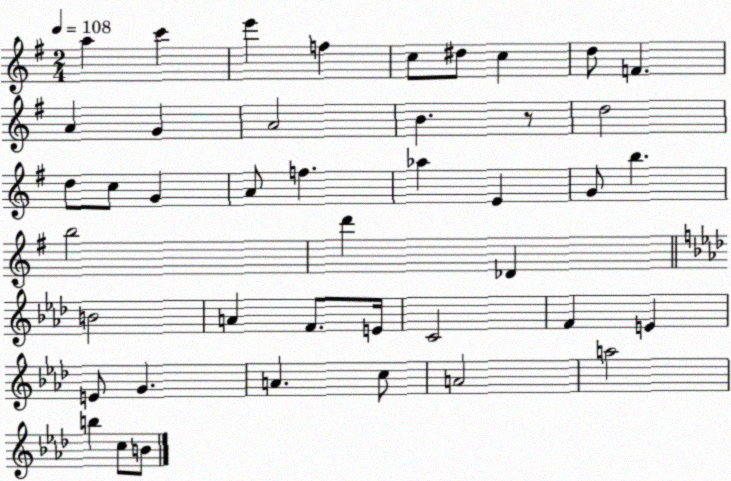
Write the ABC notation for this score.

X:1
T:
M:2/4
L:1/8
Q:1/4=108
K:G
a2 c'2 | e'2 =f2 | c ^d c2 | d =F3 |
A2 G2 | A4 | B3 z | d4 |
d c G2 | A =f3 | _a2 E2 | G b3 |
b4 | d'2 _D2 ||
K:Fm
=B4 | =A2 F3/2 =E/2 | C4 | F2 =E2 |
=E G3 | =A3 c | =A4 | =a4 |
=b2 c =B |]